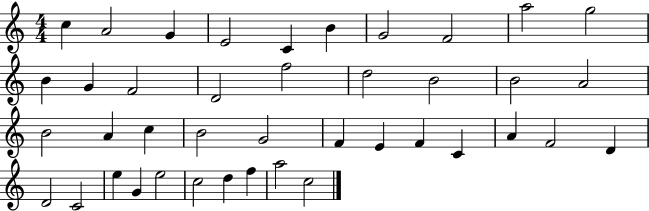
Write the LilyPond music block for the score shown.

{
  \clef treble
  \numericTimeSignature
  \time 4/4
  \key c \major
  c''4 a'2 g'4 | e'2 c'4 b'4 | g'2 f'2 | a''2 g''2 | \break b'4 g'4 f'2 | d'2 f''2 | d''2 b'2 | b'2 a'2 | \break b'2 a'4 c''4 | b'2 g'2 | f'4 e'4 f'4 c'4 | a'4 f'2 d'4 | \break d'2 c'2 | e''4 g'4 e''2 | c''2 d''4 f''4 | a''2 c''2 | \break \bar "|."
}